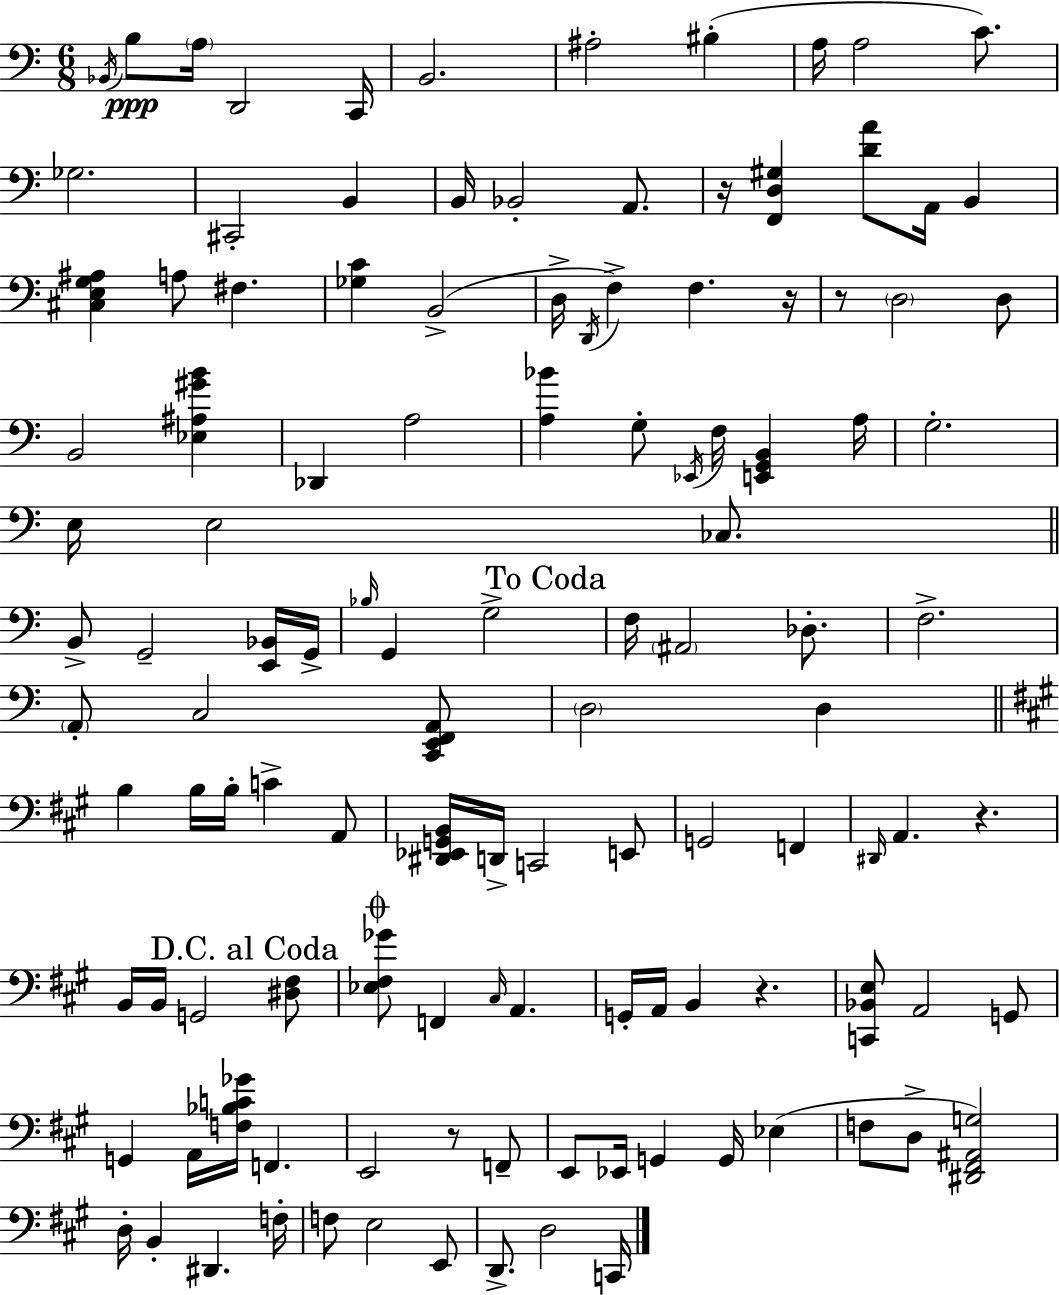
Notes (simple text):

{Bb2/s} B3/e A3/s D2/h C2/s B2/h. A#3/h B#3/q A3/s A3/h C4/e. Gb3/h. C#2/h B2/q B2/s Bb2/h A2/e. R/s [F2,D3,G#3]/q [D4,A4]/e A2/s B2/q [C#3,E3,G3,A#3]/q A3/e F#3/q. [Gb3,C4]/q B2/h D3/s {D2/s} F3/q F3/q. R/s R/e D3/h D3/e B2/h [Eb3,A#3,G#4,B4]/q Db2/q A3/h [A3,Bb4]/q G3/e {Eb2/s} F3/s [E2,G2,B2]/q A3/s G3/h. E3/s E3/h Cb3/e. B2/e G2/h [E2,Bb2]/s G2/s {Bb3/s} G2/q G3/h F3/s A#2/h Db3/e. F3/h. A2/e C3/h [C2,E2,F2,A2]/e D3/h D3/q B3/q B3/s B3/s C4/q A2/e [D#2,Eb2,G2,B2]/s D2/s C2/h E2/e G2/h F2/q {D#2/s} A2/q. R/q. B2/s B2/s G2/h [D#3,F#3]/e [Eb3,F#3,Gb4]/e F2/q {C#3/s} A2/q. G2/s A2/s B2/q R/q. [C2,Bb2,E3]/e A2/h G2/e G2/q A2/s [F3,Bb3,C4,Gb4]/s F2/q. E2/h R/e F2/e E2/e Eb2/s G2/q G2/s Eb3/q F3/e D3/e [D#2,F#2,A#2,G3]/h D3/s B2/q D#2/q. F3/s F3/e E3/h E2/e D2/e. D3/h C2/s